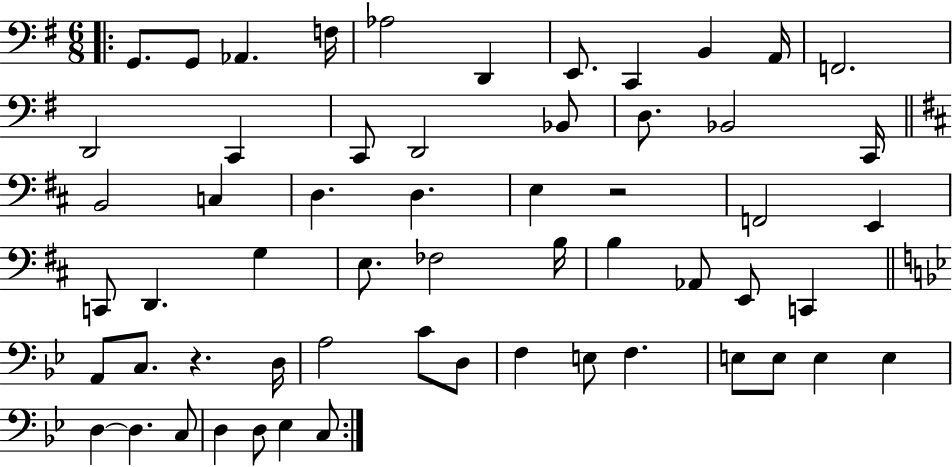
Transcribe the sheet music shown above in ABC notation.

X:1
T:
M:6/8
L:1/8
K:G clef=bass
|: G,,3/2 G,, _A,,3 =F,/2 | _A,4 D,,2 | E,,3/2 C,,2 B,,2 A,,/2 | =F,,6 |
D,,4 C,,2 | C,, D,,4 _B,, | D,3/2 _B,,4 C,,/2 ||
K:D clef=bass
B,,4 =C,2 | D,3 D,3 | E,2 z4 | =F,,4 E,,2 |
=C,, D,,3 G,2 | E,3/2 _F,4 B,/2 | B,2 _A,, E,, =C,,2 ||
K:Gm clef=bass
A,, C,3/2 z3 D,/2 | A,4 C D, | F,2 =E, F,3 | =E, =E, =E,2 =E,2 |
D,2- D,3 C, | D,2 D, E,2 C, :|